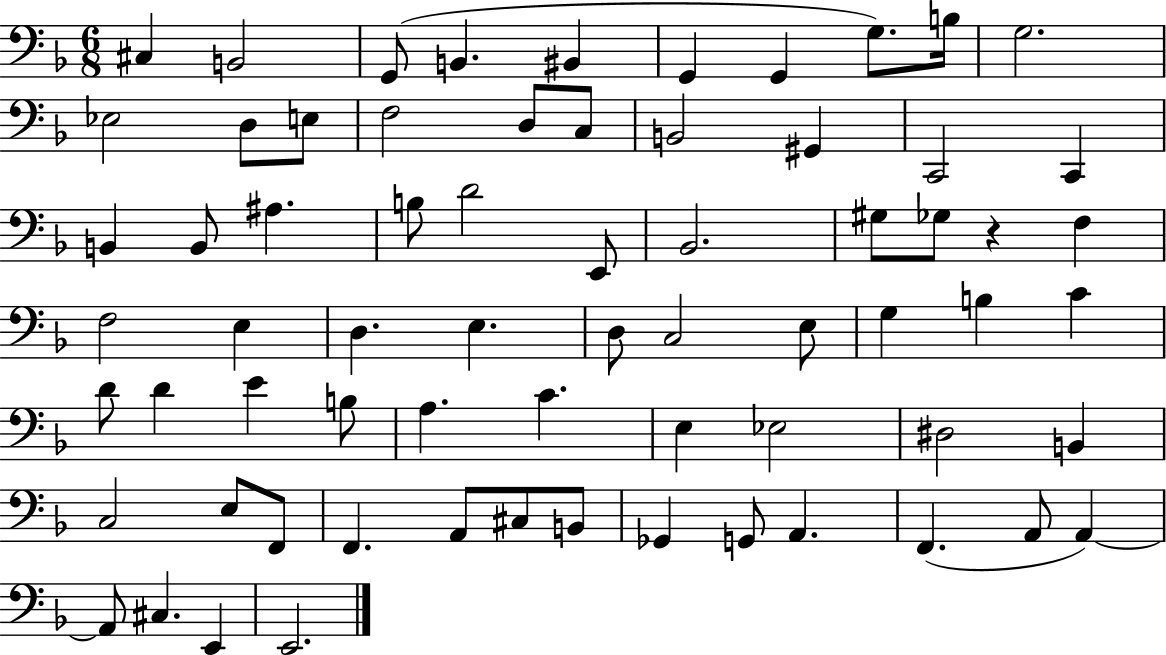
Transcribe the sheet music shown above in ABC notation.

X:1
T:
M:6/8
L:1/8
K:F clef=bass
^C,2 =B,,4 | (G,, =B,,3 ^B,,2 | G,,2 G,,2 G,3/2) =B,/2 | G,6 |
_E,4 D, =E, | F,4 D, C, | =B,,4 ^G,,2 | C,,4 C,,2 |
=B,,2 =B,, ^A,3 | =B, D4 E,, | B,,6 | ^G, _G, z2 F,2 |
F,4 E,2 | D,3 E,3 | D, C,4 E, | G,2 =B,2 C2 |
D D2 E2 =B, | A,3 C3 | E,2 _E,4 | ^D,4 =B,,2 |
C,4 E, F,, | F,,3 A,, ^C, =B,, | _G,,2 =G,, A,,3 | (F,,3 A,, A,,2-) |
A,, ^C,3 E,,2 | E,,6 |]